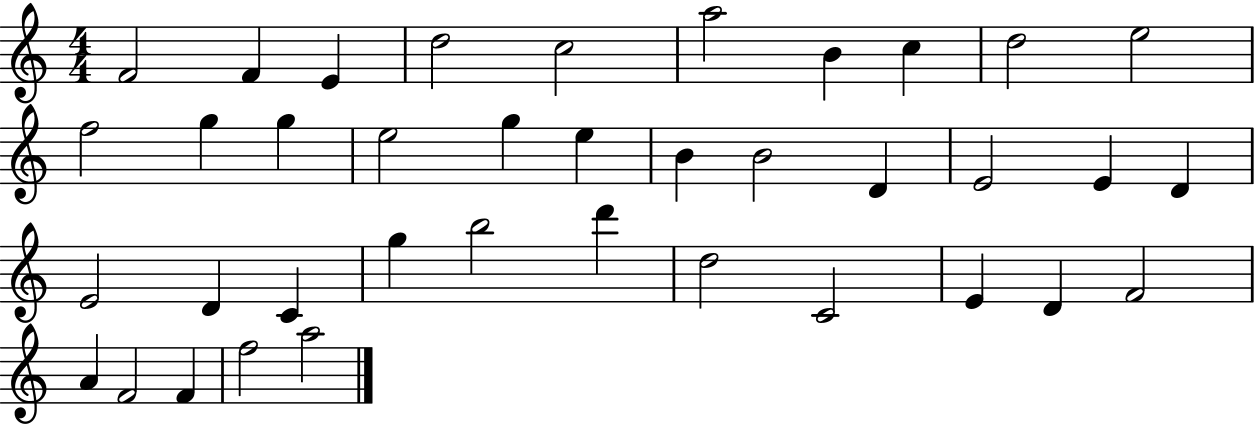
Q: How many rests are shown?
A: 0